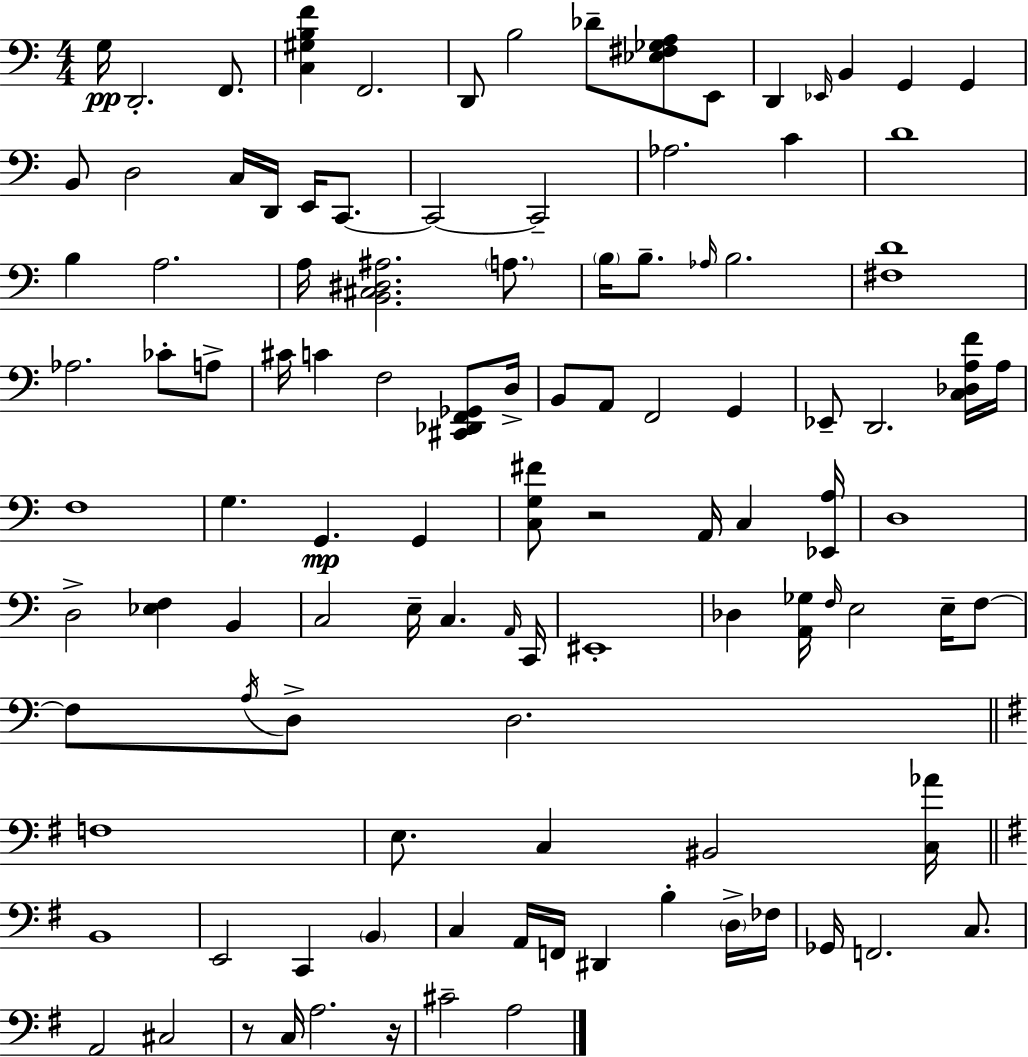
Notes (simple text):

G3/s D2/h. F2/e. [C3,G#3,B3,F4]/q F2/h. D2/e B3/h Db4/e [Eb3,F#3,Gb3,A3]/e E2/e D2/q {Eb2/s} B2/q G2/q G2/q B2/e D3/h C3/s D2/s E2/s C2/e. C2/h C2/h Ab3/h. C4/q D4/w B3/q A3/h. A3/s [B2,C#3,D#3,A#3]/h. A3/e. B3/s B3/e. {Ab3/s} B3/h. [F#3,D4]/w Ab3/h. Cb4/e A3/e C#4/s C4/q F3/h [C#2,Db2,F2,Gb2]/e D3/s B2/e A2/e F2/h G2/q Eb2/e D2/h. [C3,Db3,A3,F4]/s A3/s F3/w G3/q. G2/q. G2/q [C3,G3,F#4]/e R/h A2/s C3/q [Eb2,A3]/s D3/w D3/h [Eb3,F3]/q B2/q C3/h E3/s C3/q. {A2/s} C2/s E#2/w Db3/q [A2,Gb3]/s {F3/s} E3/h E3/s F3/e F3/e {A3/s} D3/e D3/h. F3/w E3/e. C3/q B#2/h [C3,Ab4]/s B2/w E2/h C2/q B2/q C3/q A2/s F2/s D#2/q B3/q D3/s Fb3/s Gb2/s F2/h. C3/e. A2/h C#3/h R/e C3/s A3/h. R/s C#4/h A3/h